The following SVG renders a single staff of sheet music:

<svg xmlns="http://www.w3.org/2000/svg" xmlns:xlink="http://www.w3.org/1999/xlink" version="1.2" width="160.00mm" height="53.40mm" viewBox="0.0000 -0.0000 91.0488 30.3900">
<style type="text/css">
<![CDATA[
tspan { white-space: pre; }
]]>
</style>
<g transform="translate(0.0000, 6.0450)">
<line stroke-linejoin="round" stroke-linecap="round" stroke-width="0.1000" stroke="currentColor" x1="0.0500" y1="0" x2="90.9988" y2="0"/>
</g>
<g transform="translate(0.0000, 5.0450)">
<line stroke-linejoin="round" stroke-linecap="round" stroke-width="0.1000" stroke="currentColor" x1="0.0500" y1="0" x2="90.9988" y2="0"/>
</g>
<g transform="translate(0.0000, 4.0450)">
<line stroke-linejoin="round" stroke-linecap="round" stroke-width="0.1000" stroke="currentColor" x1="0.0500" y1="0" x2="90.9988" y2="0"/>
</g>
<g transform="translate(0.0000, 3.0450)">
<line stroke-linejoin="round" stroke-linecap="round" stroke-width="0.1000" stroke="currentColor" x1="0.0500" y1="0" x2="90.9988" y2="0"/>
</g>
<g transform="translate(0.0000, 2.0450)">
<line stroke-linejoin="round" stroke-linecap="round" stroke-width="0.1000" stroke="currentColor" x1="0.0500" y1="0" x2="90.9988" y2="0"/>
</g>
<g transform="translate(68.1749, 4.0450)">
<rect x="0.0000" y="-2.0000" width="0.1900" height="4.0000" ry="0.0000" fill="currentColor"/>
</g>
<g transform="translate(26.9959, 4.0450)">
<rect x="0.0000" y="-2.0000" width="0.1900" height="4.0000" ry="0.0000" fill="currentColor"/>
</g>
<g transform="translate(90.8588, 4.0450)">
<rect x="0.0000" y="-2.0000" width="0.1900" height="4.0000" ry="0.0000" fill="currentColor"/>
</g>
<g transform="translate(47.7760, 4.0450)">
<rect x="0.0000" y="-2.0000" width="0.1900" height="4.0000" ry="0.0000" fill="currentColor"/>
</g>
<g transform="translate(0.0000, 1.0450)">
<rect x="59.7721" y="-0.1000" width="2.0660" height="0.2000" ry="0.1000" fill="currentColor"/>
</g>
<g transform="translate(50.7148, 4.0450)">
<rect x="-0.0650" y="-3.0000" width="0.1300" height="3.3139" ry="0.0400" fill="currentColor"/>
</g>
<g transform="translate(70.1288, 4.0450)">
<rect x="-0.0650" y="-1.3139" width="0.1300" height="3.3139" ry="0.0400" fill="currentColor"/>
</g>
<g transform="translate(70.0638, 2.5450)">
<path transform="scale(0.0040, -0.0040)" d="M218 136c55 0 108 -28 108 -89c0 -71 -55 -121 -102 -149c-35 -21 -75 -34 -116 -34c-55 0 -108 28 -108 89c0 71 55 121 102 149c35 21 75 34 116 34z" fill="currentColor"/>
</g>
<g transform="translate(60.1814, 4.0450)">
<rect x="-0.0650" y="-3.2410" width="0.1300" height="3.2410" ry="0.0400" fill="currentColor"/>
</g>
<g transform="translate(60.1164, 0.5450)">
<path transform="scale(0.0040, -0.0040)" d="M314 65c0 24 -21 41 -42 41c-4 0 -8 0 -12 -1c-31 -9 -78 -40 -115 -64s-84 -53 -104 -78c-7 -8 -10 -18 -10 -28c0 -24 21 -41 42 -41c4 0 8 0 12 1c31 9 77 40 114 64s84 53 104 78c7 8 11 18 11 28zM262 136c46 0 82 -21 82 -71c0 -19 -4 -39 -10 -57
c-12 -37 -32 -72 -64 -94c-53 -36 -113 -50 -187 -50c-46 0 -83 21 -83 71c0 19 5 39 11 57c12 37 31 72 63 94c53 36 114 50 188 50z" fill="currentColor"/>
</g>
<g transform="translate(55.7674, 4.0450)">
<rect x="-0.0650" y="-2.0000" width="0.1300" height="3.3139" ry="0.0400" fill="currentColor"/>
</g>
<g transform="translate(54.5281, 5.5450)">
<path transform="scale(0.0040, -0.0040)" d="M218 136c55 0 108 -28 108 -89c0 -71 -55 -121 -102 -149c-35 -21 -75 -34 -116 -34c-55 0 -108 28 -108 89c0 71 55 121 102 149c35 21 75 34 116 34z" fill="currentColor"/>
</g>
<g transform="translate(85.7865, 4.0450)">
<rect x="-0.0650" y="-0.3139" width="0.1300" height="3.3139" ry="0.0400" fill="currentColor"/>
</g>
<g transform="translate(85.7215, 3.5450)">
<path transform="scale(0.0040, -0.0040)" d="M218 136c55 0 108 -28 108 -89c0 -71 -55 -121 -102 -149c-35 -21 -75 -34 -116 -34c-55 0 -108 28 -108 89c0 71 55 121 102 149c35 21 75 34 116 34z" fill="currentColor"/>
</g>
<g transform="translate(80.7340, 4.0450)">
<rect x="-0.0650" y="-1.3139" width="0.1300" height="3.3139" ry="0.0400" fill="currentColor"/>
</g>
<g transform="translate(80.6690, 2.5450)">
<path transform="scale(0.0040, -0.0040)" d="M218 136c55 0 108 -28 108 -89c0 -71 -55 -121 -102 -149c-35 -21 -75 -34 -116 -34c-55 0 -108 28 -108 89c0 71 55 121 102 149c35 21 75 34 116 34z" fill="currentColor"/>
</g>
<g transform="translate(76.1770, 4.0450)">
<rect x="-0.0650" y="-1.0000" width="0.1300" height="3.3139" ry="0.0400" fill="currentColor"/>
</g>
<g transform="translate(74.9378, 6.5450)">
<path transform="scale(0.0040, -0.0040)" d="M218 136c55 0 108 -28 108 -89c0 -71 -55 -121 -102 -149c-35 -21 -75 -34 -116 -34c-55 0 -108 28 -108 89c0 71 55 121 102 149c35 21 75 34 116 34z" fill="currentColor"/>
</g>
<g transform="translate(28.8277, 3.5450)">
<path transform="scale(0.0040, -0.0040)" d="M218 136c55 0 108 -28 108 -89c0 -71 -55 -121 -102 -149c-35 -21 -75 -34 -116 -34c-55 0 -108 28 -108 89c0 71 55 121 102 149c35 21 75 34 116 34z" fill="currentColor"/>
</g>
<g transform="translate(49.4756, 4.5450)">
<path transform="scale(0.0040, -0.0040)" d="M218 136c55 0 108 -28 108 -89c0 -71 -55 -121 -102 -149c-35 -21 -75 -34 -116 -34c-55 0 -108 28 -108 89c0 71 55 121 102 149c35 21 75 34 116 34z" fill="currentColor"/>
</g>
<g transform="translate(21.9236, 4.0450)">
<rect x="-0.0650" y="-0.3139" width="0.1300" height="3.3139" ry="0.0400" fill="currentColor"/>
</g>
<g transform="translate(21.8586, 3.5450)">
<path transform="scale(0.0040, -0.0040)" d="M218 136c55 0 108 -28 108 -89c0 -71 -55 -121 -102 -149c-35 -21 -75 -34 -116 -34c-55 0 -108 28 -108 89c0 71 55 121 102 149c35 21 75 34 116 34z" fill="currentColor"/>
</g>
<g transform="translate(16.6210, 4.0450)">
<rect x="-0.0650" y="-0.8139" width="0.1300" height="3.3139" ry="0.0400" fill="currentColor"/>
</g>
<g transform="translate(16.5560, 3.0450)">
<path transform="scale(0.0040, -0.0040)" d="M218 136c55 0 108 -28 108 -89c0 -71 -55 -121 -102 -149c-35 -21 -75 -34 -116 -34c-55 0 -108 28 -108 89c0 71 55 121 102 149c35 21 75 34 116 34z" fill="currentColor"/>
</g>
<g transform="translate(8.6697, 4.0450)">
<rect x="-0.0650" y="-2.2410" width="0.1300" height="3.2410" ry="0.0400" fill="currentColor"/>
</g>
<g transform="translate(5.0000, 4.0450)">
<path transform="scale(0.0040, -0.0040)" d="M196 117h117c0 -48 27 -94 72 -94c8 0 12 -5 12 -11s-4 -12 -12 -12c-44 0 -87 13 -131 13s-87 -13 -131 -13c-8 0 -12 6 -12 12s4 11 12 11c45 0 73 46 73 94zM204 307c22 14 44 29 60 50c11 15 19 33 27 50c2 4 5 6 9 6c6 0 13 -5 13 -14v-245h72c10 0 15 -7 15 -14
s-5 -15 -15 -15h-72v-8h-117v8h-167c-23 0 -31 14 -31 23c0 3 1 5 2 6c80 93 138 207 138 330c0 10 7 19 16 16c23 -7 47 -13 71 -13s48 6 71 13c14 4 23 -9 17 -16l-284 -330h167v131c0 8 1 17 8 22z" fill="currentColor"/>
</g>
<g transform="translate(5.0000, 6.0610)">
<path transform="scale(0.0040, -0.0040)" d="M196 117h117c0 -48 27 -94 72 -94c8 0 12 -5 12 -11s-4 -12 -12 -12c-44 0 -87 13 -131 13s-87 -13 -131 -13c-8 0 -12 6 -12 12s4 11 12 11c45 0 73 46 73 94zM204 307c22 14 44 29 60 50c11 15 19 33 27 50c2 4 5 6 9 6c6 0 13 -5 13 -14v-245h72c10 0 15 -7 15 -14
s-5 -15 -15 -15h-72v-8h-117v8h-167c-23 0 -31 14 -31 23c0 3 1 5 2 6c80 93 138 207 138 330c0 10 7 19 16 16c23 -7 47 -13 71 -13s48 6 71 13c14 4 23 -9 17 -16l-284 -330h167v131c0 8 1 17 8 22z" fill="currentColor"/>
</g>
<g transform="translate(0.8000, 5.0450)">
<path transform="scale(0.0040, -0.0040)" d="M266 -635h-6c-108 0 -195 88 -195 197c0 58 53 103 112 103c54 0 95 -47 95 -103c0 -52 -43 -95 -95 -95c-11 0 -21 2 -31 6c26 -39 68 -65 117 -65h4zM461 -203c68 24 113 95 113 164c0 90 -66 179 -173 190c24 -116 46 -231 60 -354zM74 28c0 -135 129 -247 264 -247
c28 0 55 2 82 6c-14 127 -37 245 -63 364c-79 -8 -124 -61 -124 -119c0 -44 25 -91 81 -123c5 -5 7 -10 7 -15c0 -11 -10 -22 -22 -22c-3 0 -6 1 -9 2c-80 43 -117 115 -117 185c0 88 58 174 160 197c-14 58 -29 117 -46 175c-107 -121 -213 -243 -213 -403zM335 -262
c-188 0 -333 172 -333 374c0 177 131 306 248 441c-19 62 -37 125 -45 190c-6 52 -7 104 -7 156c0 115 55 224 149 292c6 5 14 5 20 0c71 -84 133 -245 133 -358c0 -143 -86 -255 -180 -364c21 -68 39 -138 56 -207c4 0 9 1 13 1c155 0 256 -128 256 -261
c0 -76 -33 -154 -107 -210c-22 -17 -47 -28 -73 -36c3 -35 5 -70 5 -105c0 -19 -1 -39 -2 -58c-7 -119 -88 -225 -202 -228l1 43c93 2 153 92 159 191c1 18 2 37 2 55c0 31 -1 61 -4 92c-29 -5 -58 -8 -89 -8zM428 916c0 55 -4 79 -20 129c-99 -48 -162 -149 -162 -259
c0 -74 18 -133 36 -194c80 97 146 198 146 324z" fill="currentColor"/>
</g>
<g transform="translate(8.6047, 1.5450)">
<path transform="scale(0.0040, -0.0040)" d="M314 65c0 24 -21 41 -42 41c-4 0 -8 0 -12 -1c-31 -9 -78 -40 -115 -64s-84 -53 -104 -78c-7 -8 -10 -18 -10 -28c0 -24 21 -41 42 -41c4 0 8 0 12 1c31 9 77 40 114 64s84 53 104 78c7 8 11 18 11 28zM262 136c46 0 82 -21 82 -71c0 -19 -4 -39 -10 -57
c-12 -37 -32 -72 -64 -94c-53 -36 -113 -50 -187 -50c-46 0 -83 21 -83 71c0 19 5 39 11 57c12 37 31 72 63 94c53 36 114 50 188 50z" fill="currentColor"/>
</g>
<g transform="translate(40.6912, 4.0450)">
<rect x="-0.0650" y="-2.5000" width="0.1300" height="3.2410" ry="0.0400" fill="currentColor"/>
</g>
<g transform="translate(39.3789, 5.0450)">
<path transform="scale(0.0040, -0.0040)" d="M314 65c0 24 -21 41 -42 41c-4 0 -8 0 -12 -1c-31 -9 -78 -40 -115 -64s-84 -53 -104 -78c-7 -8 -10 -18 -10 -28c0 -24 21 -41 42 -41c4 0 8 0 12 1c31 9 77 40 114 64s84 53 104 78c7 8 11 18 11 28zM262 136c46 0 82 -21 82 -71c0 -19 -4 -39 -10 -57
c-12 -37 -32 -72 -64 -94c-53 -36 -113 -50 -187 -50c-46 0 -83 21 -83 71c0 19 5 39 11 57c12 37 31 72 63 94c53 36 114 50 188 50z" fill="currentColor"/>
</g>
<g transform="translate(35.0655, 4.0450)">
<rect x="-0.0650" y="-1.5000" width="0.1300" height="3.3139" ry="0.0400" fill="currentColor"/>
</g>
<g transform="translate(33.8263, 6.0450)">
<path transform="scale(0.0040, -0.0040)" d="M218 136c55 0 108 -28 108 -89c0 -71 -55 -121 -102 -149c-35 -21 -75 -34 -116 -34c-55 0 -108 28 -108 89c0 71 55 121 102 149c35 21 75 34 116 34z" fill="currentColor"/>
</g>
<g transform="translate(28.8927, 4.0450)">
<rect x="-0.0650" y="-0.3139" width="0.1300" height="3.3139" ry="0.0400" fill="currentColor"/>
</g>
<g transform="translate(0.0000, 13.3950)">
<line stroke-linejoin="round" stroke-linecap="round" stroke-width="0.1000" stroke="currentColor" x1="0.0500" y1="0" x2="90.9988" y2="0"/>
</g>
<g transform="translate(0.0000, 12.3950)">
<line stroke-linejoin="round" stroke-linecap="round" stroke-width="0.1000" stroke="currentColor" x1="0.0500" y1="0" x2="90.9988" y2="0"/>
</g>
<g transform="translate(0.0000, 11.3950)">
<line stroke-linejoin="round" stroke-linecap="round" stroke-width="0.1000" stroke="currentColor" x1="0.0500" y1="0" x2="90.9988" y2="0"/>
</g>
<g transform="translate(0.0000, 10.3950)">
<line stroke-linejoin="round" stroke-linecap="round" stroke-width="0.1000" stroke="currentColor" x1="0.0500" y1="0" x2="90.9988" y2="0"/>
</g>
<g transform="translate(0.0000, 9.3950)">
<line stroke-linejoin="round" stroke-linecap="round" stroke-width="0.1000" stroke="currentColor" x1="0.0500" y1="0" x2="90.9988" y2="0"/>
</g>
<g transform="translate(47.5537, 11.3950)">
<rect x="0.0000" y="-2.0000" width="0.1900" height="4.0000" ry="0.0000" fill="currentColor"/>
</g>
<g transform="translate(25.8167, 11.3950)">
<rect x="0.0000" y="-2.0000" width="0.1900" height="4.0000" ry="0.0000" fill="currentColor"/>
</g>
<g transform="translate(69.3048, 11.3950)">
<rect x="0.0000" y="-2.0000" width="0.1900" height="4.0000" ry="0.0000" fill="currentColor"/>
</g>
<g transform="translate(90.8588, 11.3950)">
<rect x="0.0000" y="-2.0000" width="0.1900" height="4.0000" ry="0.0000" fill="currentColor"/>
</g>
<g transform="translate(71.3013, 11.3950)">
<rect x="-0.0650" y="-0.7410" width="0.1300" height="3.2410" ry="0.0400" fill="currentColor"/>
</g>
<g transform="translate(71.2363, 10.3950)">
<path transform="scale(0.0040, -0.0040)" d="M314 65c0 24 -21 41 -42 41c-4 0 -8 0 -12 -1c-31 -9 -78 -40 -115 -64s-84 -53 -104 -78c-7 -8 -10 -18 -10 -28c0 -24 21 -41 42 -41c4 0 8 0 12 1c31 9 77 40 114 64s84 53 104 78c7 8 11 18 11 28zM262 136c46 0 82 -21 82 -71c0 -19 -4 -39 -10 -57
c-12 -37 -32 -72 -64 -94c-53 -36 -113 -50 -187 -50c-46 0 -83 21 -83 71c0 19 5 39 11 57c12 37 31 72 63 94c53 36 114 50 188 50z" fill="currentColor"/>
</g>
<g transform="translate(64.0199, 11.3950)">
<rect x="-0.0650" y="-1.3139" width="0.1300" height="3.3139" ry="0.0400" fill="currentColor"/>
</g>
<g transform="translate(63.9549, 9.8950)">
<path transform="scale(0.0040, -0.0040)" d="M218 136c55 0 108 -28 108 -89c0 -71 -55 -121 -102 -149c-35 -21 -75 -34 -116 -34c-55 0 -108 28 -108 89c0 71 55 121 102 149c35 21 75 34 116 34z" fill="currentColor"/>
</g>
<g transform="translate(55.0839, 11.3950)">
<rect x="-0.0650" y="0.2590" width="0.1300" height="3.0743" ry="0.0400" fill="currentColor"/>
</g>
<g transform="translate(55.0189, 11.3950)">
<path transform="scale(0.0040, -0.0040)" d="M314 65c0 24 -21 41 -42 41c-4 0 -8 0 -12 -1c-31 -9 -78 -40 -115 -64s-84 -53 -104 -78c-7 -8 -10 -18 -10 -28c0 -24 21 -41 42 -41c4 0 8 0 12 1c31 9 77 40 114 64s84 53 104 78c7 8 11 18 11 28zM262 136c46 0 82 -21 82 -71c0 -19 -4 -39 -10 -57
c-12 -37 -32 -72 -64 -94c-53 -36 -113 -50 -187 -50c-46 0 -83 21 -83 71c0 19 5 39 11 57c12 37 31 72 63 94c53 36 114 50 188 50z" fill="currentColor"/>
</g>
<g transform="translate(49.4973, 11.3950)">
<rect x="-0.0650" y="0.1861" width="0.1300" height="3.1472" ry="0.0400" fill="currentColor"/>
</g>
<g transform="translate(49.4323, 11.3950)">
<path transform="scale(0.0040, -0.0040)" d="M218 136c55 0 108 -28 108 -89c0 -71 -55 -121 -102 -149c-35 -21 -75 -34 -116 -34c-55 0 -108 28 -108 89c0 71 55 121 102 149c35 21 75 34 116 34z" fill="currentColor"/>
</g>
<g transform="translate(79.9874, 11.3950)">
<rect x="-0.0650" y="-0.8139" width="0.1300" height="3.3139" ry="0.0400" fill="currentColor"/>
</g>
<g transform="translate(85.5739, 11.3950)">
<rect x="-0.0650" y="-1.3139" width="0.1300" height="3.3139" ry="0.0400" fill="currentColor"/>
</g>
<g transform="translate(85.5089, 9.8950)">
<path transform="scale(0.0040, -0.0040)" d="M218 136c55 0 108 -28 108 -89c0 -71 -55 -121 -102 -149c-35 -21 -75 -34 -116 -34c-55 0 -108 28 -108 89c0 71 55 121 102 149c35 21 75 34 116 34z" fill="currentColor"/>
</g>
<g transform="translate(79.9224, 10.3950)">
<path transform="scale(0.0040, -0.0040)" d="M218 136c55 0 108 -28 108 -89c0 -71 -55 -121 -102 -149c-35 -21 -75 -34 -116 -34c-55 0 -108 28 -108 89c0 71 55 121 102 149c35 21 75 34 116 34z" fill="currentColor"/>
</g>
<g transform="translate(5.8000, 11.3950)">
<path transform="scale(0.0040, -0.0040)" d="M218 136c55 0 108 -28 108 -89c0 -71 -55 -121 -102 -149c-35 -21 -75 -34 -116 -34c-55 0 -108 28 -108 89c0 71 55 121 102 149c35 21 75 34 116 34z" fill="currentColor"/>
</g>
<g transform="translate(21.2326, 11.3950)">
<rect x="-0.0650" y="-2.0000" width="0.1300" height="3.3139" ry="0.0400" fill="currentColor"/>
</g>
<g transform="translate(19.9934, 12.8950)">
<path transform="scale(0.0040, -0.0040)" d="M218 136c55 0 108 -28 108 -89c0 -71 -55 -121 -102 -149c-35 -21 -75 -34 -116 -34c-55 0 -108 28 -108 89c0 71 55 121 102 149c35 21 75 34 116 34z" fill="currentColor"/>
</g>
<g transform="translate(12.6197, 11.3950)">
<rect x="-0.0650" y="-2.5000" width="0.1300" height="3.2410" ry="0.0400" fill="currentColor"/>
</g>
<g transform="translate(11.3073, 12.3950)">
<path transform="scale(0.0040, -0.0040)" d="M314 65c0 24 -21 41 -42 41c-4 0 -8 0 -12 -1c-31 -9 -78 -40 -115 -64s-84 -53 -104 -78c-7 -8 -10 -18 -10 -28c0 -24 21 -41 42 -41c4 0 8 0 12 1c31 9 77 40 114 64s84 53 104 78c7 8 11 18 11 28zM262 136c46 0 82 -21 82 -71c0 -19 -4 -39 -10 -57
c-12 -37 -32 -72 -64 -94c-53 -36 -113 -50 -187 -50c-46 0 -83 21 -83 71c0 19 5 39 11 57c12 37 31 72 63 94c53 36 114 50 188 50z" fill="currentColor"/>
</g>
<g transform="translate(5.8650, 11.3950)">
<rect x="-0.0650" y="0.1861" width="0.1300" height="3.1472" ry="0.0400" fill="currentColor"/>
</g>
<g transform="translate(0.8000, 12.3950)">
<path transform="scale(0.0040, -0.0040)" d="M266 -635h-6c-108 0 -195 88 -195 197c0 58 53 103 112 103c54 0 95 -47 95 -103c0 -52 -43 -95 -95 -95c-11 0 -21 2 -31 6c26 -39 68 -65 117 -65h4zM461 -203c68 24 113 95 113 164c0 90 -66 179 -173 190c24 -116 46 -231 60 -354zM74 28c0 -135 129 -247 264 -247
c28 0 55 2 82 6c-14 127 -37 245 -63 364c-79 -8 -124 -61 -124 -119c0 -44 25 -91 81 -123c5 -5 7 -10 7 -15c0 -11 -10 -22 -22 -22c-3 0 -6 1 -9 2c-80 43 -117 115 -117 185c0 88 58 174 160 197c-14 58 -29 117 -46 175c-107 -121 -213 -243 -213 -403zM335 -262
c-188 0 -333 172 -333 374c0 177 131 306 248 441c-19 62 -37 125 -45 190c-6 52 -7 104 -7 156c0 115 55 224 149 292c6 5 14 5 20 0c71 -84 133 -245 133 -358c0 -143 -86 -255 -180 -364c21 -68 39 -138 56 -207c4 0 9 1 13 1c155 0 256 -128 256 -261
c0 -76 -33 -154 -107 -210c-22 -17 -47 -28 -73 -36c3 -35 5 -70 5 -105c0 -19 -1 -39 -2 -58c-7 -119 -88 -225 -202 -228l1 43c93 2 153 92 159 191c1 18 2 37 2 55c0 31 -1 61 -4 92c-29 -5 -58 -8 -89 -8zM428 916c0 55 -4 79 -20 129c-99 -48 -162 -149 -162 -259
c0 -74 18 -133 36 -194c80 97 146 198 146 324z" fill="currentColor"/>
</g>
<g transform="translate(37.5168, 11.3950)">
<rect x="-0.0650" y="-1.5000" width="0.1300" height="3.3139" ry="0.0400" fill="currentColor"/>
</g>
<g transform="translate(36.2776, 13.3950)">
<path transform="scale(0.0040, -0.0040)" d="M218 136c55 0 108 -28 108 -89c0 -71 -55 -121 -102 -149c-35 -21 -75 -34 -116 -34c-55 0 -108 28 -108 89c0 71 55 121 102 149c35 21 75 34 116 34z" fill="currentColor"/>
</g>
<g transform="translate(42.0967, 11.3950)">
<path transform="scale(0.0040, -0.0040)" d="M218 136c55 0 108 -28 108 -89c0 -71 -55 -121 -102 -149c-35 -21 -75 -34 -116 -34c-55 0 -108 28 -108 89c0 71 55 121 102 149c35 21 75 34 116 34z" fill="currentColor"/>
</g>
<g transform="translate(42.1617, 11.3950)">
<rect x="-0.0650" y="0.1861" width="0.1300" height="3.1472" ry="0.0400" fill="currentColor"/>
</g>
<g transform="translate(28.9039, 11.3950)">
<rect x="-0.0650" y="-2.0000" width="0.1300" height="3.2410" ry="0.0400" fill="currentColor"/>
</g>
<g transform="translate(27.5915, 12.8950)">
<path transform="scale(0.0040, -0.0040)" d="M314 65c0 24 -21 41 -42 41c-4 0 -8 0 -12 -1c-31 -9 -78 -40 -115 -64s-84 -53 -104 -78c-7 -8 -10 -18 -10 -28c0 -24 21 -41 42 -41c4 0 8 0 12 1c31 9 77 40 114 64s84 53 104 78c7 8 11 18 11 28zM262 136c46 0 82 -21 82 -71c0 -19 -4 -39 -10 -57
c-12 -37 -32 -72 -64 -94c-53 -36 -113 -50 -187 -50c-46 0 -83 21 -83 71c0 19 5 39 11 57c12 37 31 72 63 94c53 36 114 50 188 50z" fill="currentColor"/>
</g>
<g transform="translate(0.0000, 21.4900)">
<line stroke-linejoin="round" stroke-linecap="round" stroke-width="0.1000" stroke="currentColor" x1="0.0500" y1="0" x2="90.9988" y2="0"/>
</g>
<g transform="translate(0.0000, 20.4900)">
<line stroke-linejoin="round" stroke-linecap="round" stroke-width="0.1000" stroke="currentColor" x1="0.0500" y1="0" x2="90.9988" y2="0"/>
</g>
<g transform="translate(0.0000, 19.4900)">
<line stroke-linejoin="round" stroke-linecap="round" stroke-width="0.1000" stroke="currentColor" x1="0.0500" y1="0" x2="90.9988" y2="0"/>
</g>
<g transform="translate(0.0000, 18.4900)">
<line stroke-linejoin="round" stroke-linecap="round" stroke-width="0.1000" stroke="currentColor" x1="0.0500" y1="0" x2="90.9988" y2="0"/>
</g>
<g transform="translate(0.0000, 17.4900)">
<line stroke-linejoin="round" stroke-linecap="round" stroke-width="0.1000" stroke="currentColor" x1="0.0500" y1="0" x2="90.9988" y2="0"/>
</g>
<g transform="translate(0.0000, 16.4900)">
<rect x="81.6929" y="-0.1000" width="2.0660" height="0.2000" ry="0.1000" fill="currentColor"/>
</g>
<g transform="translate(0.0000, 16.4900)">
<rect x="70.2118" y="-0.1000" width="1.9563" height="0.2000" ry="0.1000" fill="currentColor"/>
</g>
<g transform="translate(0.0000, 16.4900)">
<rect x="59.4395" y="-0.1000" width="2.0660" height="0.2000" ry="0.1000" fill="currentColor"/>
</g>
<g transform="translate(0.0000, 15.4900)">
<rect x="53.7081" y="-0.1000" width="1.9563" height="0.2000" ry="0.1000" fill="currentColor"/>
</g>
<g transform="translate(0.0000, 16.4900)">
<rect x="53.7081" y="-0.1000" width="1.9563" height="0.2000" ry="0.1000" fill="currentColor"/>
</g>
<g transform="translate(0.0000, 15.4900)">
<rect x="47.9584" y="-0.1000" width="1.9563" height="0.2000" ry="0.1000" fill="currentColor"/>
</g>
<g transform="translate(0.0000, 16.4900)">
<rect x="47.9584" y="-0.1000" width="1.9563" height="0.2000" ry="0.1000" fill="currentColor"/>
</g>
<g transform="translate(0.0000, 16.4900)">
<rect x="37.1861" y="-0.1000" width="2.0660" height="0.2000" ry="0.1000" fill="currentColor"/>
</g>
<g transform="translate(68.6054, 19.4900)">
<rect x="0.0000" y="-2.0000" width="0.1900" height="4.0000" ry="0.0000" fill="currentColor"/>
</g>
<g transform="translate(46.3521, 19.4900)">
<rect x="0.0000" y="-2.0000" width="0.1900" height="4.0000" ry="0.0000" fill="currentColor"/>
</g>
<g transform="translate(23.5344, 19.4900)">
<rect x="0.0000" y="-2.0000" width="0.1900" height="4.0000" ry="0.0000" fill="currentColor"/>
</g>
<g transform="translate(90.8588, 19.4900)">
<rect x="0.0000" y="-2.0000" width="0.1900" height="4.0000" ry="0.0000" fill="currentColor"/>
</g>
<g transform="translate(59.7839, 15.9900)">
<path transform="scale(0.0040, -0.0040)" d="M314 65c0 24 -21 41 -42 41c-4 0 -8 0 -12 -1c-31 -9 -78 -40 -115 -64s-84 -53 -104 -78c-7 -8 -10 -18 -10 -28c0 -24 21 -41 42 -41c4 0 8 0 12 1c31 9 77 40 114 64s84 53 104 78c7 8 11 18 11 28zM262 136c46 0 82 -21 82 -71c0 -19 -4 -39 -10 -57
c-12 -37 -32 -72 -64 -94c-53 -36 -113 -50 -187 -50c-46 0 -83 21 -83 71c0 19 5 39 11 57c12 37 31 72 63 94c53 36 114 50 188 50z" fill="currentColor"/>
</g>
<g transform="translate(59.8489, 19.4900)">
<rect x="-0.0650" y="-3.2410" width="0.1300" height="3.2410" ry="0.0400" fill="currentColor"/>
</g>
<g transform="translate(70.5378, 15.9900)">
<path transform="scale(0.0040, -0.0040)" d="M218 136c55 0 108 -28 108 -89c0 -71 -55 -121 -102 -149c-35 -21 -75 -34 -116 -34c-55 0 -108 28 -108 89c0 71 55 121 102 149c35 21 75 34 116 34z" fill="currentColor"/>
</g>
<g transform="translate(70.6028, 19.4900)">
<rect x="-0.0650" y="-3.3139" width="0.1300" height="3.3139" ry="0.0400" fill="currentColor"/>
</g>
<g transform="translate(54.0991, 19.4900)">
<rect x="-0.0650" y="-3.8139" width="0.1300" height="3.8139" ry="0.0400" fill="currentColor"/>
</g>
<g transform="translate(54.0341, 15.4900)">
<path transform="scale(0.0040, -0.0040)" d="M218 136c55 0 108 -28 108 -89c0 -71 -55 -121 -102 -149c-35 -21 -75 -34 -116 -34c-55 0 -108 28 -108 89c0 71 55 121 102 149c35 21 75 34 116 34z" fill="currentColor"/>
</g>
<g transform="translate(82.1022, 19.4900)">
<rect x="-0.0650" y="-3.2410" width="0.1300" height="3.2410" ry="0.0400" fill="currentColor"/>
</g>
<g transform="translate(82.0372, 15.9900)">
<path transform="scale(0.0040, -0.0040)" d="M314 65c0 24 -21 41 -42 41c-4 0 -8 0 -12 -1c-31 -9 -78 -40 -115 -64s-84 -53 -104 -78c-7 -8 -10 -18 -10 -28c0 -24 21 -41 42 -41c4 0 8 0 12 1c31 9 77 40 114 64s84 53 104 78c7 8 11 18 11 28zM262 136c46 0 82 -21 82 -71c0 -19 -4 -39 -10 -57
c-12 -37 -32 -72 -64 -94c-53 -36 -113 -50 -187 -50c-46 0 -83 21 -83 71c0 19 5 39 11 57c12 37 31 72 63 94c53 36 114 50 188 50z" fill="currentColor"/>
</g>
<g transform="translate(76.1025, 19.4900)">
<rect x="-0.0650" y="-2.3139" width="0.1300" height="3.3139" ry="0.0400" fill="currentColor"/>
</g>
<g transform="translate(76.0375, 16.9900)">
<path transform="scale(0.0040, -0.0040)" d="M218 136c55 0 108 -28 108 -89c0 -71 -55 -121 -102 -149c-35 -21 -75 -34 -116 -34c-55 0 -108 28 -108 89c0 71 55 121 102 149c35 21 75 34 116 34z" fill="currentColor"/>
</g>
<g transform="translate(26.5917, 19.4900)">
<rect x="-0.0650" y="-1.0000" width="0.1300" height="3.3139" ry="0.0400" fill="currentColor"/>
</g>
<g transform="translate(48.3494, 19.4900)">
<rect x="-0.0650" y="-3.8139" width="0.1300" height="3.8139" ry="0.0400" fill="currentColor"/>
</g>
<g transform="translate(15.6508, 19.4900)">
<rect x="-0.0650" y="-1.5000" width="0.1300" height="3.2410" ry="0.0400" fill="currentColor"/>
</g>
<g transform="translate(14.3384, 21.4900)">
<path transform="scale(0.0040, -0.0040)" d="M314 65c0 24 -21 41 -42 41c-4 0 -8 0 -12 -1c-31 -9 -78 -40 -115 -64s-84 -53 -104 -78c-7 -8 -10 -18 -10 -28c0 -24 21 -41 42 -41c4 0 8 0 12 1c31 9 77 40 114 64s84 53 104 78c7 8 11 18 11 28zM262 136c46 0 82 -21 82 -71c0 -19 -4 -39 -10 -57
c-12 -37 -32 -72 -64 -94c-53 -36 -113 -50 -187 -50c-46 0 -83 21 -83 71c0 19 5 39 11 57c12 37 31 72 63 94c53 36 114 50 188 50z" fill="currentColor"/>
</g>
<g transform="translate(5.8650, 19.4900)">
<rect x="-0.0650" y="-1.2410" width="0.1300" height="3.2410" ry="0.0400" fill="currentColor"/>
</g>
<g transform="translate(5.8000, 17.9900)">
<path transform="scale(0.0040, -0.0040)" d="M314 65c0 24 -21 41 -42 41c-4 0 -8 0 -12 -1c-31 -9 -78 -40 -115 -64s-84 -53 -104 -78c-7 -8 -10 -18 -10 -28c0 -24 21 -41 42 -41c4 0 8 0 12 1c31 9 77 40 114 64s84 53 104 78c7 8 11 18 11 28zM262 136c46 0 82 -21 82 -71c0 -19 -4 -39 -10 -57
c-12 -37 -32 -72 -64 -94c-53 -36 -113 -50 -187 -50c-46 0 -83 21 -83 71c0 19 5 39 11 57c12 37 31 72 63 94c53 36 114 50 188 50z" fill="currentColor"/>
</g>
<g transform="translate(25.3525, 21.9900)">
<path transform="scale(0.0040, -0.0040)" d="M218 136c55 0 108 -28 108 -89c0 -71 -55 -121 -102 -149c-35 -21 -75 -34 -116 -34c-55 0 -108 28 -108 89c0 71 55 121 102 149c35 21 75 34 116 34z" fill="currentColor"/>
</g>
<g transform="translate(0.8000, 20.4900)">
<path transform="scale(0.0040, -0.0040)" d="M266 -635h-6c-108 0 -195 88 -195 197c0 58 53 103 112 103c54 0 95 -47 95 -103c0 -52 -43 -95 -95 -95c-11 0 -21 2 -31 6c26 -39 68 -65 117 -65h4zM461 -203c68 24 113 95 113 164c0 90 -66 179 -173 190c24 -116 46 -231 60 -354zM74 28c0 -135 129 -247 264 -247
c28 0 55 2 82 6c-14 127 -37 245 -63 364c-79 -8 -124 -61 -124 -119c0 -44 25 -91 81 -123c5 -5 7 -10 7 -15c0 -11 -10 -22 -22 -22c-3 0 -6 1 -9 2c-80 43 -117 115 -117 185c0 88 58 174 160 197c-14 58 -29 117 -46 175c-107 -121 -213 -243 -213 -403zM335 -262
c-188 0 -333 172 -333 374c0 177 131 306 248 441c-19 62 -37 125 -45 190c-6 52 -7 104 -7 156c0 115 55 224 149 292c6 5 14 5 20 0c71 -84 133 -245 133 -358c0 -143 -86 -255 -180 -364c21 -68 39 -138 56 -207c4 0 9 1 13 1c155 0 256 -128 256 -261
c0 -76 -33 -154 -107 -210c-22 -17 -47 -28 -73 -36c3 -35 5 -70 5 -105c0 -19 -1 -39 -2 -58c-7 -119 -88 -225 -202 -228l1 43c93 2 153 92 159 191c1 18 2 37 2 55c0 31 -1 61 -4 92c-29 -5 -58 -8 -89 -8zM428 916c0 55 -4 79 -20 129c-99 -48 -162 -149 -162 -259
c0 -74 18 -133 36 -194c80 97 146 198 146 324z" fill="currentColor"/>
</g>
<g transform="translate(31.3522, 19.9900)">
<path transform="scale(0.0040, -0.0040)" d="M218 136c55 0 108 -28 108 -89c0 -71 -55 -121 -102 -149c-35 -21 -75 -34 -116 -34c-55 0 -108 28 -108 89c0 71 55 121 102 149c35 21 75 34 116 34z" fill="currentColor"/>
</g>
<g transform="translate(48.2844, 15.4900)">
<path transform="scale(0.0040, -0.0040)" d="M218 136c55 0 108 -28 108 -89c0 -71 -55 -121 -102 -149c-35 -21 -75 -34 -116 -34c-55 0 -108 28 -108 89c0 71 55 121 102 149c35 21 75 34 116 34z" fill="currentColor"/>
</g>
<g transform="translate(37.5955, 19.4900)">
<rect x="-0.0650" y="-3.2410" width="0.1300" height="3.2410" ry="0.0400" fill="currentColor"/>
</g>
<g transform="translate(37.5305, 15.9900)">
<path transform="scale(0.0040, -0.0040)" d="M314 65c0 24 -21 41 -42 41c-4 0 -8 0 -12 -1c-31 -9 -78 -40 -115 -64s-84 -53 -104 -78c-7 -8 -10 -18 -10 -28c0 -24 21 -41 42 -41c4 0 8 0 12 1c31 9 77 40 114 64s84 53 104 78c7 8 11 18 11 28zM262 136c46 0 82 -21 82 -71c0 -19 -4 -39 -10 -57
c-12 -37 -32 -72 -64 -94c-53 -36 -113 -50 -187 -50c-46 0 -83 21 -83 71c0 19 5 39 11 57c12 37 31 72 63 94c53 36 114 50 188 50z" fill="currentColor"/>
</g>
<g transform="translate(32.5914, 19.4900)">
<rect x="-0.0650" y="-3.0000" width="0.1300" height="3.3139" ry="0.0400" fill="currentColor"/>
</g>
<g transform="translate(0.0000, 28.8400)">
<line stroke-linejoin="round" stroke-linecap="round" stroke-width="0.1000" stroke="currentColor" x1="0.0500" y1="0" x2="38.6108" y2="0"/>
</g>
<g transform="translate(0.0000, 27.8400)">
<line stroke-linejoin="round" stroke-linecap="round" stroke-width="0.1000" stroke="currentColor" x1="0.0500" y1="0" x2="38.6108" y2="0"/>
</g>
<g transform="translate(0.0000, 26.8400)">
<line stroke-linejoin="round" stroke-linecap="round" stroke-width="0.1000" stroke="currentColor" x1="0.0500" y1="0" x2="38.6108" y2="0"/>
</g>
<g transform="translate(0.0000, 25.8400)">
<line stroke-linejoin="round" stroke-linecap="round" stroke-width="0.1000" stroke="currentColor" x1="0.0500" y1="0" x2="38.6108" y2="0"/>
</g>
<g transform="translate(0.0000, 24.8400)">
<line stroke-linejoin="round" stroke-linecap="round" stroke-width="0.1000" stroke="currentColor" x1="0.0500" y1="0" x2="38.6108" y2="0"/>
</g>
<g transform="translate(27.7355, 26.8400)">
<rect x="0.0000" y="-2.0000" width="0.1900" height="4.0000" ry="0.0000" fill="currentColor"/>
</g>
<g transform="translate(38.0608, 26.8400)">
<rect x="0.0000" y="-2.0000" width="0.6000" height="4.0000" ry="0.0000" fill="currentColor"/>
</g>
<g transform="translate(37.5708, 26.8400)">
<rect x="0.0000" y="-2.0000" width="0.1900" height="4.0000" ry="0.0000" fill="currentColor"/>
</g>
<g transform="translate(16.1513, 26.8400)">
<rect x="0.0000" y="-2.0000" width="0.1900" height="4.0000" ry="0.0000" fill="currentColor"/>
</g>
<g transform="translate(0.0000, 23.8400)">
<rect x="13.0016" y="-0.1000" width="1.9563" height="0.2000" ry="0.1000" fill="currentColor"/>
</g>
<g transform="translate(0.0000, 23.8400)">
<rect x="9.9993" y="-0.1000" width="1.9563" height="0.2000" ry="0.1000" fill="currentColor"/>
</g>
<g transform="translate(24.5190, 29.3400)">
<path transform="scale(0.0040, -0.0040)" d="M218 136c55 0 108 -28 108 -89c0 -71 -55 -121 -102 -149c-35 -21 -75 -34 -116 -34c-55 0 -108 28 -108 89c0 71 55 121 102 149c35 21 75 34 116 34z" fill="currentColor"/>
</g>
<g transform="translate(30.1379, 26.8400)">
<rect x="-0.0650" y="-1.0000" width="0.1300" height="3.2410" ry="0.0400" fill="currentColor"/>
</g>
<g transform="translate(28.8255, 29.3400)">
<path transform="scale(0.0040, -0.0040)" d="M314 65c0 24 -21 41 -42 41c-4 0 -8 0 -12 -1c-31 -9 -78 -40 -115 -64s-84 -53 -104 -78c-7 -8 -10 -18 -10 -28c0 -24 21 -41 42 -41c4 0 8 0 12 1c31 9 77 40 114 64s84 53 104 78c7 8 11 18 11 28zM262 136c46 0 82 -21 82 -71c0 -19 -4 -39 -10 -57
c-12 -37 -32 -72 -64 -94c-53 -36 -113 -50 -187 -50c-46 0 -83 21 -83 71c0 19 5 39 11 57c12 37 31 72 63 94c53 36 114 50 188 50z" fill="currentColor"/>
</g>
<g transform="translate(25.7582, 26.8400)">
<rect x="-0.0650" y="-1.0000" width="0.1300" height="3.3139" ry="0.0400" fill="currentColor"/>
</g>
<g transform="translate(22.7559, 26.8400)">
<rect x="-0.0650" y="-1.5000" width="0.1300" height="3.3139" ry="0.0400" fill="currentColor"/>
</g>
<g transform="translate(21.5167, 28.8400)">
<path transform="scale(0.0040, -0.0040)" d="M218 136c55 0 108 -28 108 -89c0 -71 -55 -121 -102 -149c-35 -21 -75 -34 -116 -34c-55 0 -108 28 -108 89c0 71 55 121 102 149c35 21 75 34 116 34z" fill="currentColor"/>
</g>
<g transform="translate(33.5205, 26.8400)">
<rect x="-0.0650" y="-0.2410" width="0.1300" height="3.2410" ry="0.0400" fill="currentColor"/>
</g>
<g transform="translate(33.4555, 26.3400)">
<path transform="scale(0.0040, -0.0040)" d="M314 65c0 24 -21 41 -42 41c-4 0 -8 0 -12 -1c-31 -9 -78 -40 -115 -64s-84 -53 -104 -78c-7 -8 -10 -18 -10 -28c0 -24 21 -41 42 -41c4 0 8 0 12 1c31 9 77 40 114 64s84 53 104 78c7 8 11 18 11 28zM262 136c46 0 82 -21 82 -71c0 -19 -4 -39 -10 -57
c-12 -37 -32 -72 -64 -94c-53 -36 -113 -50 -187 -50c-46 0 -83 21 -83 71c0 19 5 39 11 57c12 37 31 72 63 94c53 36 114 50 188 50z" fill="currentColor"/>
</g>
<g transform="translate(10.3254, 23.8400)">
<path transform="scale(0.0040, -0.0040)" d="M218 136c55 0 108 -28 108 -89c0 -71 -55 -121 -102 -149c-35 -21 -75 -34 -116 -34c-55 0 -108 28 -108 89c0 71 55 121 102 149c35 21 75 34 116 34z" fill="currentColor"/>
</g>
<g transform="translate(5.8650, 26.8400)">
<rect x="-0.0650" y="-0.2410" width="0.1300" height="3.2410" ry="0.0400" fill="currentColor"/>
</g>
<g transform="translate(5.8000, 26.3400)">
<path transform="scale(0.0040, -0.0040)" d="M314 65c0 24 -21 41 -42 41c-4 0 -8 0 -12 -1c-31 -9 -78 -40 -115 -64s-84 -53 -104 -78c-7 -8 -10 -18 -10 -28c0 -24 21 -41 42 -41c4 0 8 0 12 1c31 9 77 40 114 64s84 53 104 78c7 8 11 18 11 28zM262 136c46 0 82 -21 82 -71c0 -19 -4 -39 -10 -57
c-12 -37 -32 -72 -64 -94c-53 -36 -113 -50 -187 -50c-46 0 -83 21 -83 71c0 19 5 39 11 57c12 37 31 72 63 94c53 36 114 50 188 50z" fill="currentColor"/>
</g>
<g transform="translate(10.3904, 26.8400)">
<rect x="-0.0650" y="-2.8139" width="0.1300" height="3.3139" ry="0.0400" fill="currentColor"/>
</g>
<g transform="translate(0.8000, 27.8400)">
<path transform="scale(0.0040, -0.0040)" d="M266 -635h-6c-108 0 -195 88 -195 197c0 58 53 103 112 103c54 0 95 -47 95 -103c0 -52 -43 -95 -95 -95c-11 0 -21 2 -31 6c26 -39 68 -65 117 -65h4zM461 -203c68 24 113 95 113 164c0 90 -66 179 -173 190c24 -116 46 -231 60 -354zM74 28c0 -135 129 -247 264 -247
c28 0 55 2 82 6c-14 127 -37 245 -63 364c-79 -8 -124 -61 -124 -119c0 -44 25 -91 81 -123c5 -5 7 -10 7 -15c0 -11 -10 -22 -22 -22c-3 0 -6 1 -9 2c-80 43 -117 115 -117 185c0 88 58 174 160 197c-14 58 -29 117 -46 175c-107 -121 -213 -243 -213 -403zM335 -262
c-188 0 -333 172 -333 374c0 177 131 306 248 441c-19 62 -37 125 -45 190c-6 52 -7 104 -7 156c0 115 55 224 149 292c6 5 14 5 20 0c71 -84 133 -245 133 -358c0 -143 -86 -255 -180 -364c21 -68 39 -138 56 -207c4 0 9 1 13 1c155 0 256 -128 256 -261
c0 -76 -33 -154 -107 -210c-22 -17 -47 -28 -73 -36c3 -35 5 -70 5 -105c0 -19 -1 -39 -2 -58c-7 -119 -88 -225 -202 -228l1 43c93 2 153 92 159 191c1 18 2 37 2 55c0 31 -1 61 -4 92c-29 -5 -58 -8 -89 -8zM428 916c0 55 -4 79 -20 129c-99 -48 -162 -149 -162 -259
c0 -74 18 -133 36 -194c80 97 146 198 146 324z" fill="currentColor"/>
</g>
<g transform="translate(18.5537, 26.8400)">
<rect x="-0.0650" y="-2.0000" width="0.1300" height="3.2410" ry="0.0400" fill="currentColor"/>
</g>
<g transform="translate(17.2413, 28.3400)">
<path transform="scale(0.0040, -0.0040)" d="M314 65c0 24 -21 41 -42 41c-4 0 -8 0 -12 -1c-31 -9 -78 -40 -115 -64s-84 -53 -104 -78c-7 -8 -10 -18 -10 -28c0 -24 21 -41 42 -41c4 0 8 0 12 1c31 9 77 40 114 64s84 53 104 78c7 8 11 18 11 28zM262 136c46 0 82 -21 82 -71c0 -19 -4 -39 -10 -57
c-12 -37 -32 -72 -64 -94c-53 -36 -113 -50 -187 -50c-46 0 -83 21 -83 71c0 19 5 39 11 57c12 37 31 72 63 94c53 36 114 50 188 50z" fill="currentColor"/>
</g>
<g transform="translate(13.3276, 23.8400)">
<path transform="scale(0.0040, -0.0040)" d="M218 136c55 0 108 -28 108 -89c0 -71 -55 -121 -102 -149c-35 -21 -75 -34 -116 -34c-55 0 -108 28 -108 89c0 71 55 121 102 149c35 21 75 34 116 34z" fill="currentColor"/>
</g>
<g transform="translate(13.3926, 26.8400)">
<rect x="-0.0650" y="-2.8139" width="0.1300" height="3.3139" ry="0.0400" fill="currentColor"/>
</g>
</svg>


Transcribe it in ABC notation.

X:1
T:
M:4/4
L:1/8
K:C
g4 d2 c2 | c2 E2 G4 | A2 F2 b4 | e2 D2 e2 c2 |
B2 G4 F2 | F4 E2 B2 | B2 B4 e2 | d4 d2 e2 |
e4 E4 | D2 A2 b4 | c'2 c'2 b4 | b2 g2 b4 |
c4 a2 a2 | F4 E2 D2 | D4 c4 |]